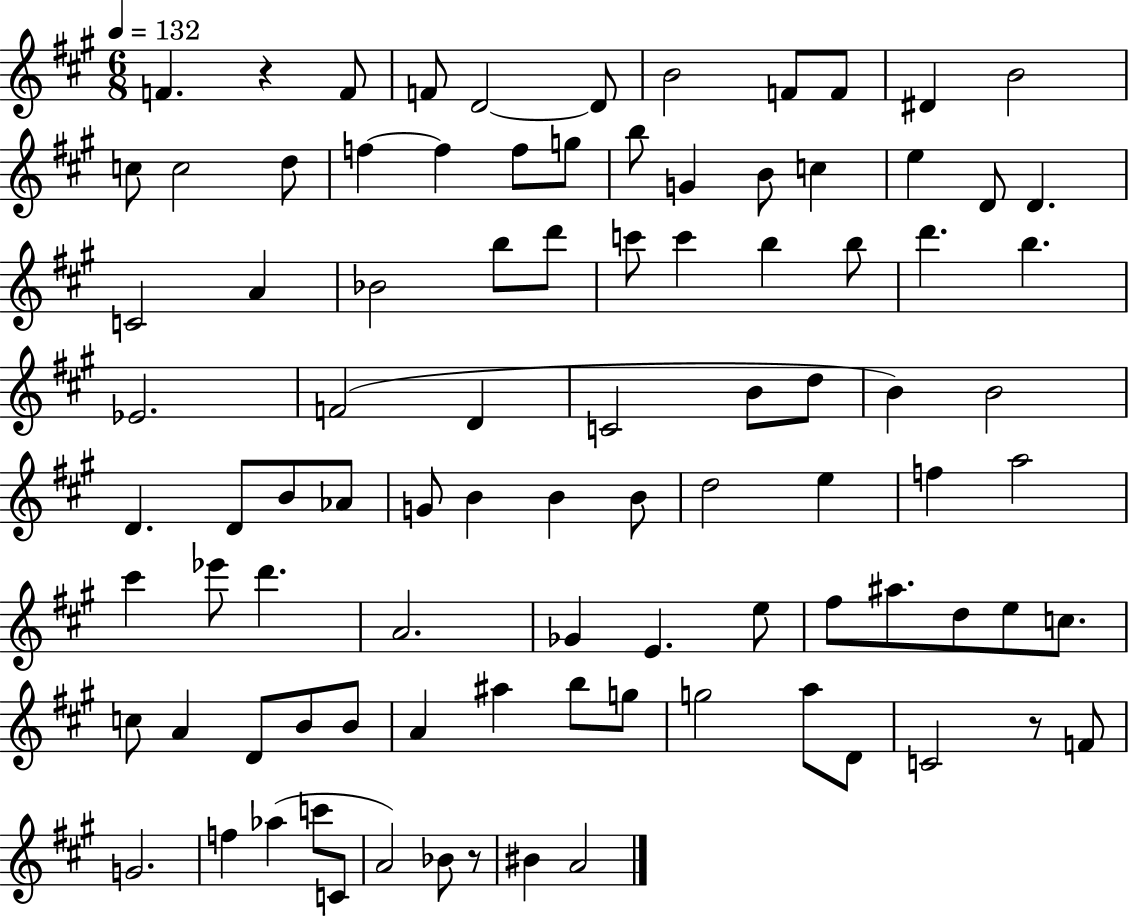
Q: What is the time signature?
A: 6/8